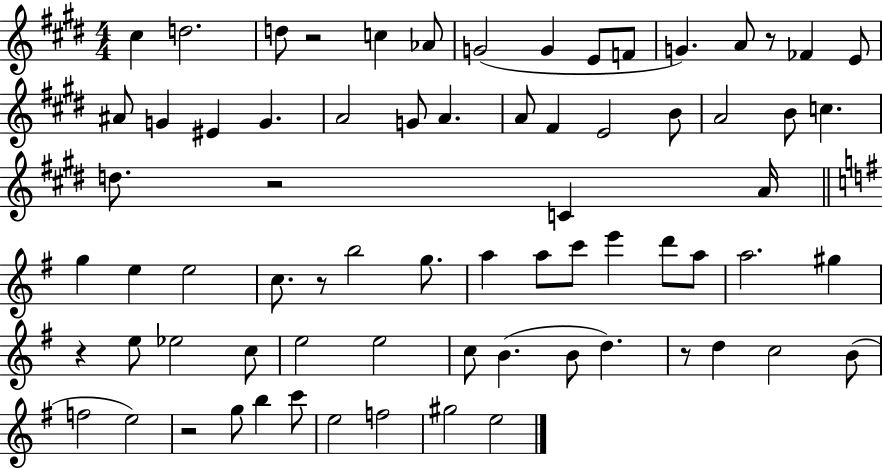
X:1
T:
M:4/4
L:1/8
K:E
c2 =d6 | =d z4 =c2 _A | (=G4 =G2 E =F | =G3) A z _F2 E |
^A =G2 ^E2 =G3 | A4 =G A3 | A F2 E4 B | A4 B =c3 |
=d3/2 z4 =C2 A/2 ||
K:G
g2 e2 e4 | c3/2 z b4 g3/2 | a2 a c' e'2 d' a | a6 ^g2 |
z2 e _e4 c | e4 e4 | c (B3 B d3) | z d2 c4 (B |
=f4 e4) | z4 g b2 c' | e4 =f4 | ^g4 e4 |]